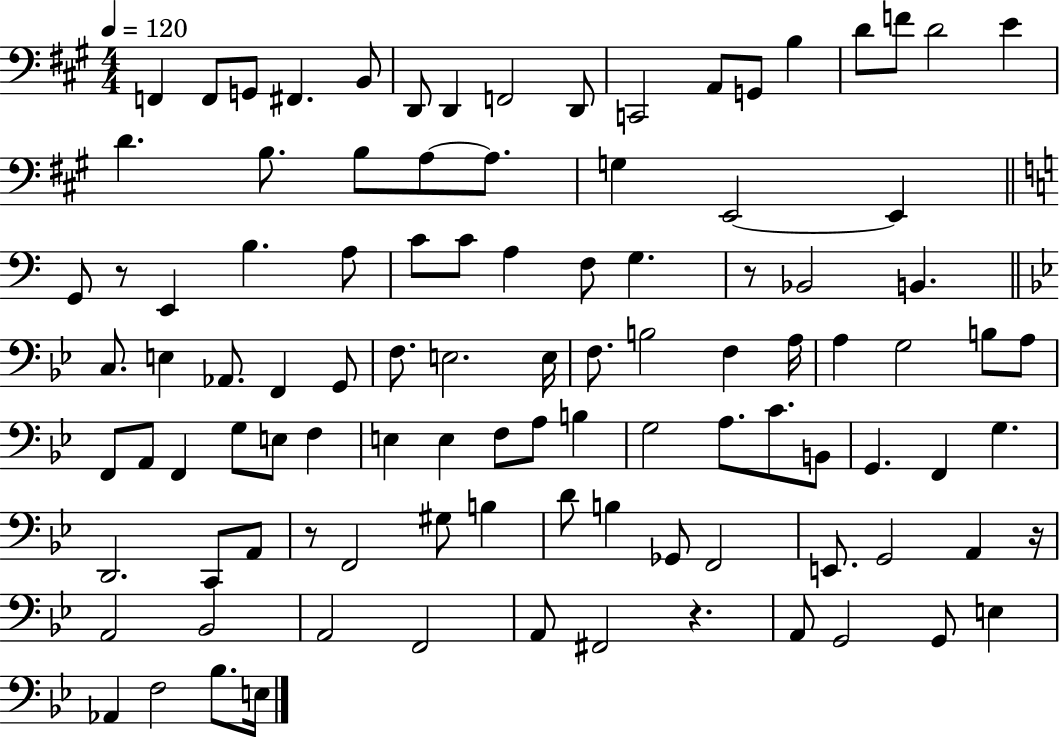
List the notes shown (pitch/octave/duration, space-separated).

F2/q F2/e G2/e F#2/q. B2/e D2/e D2/q F2/h D2/e C2/h A2/e G2/e B3/q D4/e F4/e D4/h E4/q D4/q. B3/e. B3/e A3/e A3/e. G3/q E2/h E2/q G2/e R/e E2/q B3/q. A3/e C4/e C4/e A3/q F3/e G3/q. R/e Bb2/h B2/q. C3/e. E3/q Ab2/e. F2/q G2/e F3/e. E3/h. E3/s F3/e. B3/h F3/q A3/s A3/q G3/h B3/e A3/e F2/e A2/e F2/q G3/e E3/e F3/q E3/q E3/q F3/e A3/e B3/q G3/h A3/e. C4/e. B2/e G2/q. F2/q G3/q. D2/h. C2/e A2/e R/e F2/h G#3/e B3/q D4/e B3/q Gb2/e F2/h E2/e. G2/h A2/q R/s A2/h Bb2/h A2/h F2/h A2/e F#2/h R/q. A2/e G2/h G2/e E3/q Ab2/q F3/h Bb3/e. E3/s